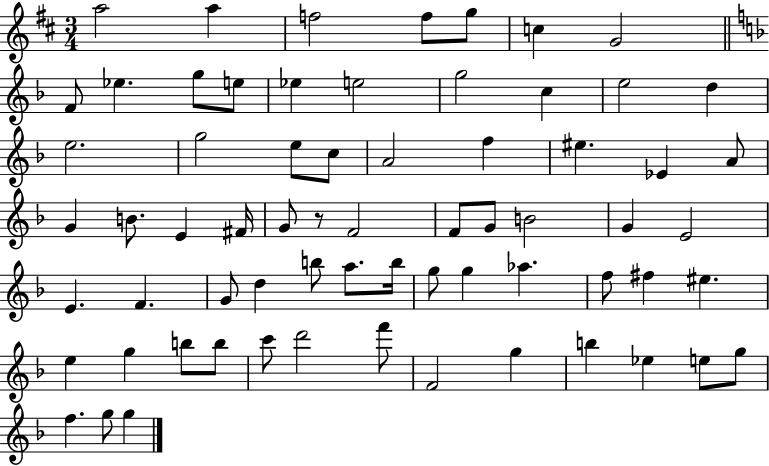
X:1
T:
M:3/4
L:1/8
K:D
a4 a2 | =f4 =f g | =c2 G4 ||
K:F
F _e3 g =e | _e2 =e4 | g4 c2 | e4 d2 |
e6 | g4 e c | A4 f2 | ^e3 _E2 A |
G2 =B3/2 E2 ^F/2 | G z F4 | F G =B4 | G2 E4 |
E3 F3 | G d2 =b a3/2 =b/2 | g g2 _a3 | f ^f2 ^e3 |
e2 g2 =b =b | c' d'4 f' | F4 g2 | =b2 _e2 =e g |
f3 g g2 |]